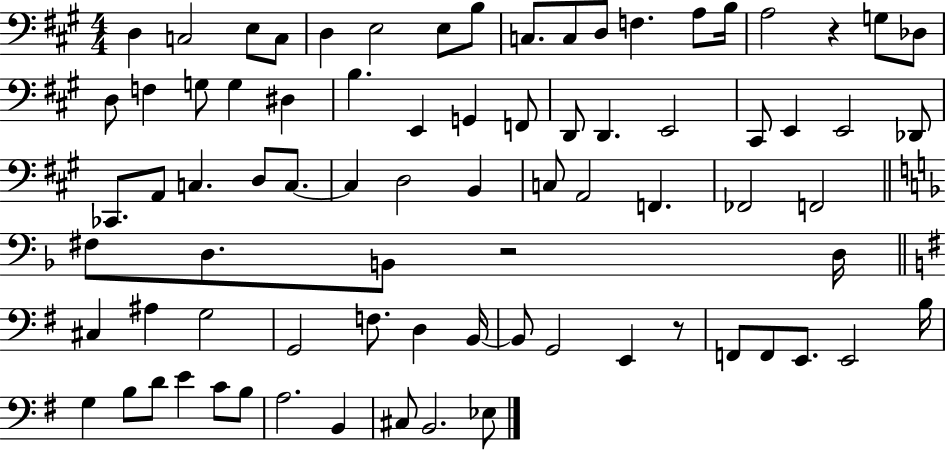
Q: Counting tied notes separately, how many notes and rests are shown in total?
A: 79